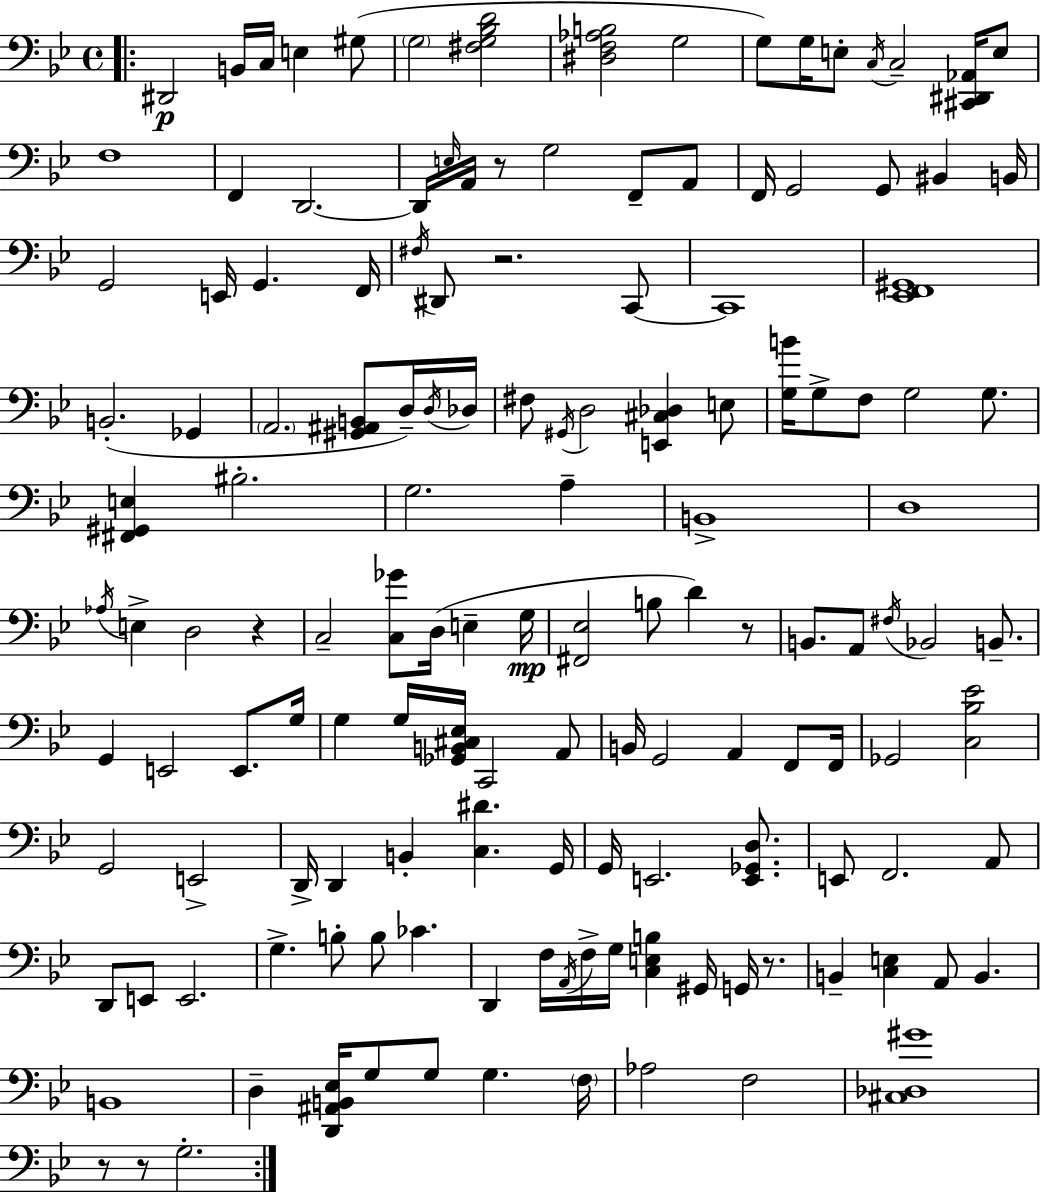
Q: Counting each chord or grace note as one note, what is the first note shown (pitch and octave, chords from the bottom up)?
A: D#2